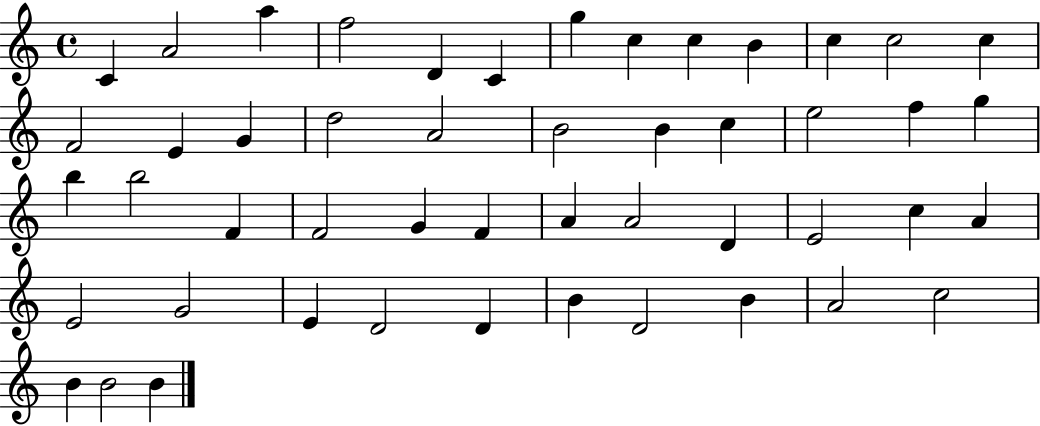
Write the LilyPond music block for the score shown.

{
  \clef treble
  \time 4/4
  \defaultTimeSignature
  \key c \major
  c'4 a'2 a''4 | f''2 d'4 c'4 | g''4 c''4 c''4 b'4 | c''4 c''2 c''4 | \break f'2 e'4 g'4 | d''2 a'2 | b'2 b'4 c''4 | e''2 f''4 g''4 | \break b''4 b''2 f'4 | f'2 g'4 f'4 | a'4 a'2 d'4 | e'2 c''4 a'4 | \break e'2 g'2 | e'4 d'2 d'4 | b'4 d'2 b'4 | a'2 c''2 | \break b'4 b'2 b'4 | \bar "|."
}